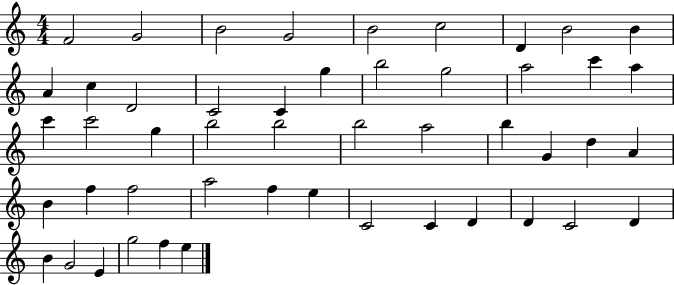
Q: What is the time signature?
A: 4/4